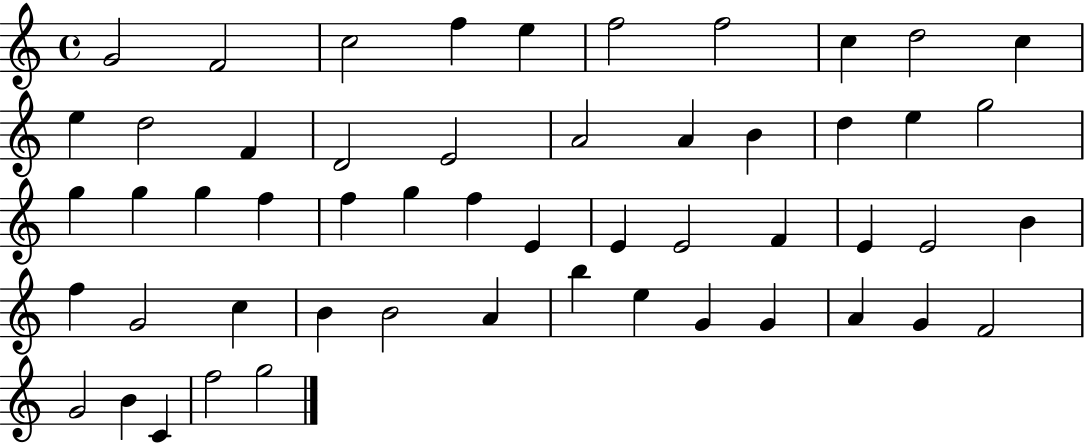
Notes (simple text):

G4/h F4/h C5/h F5/q E5/q F5/h F5/h C5/q D5/h C5/q E5/q D5/h F4/q D4/h E4/h A4/h A4/q B4/q D5/q E5/q G5/h G5/q G5/q G5/q F5/q F5/q G5/q F5/q E4/q E4/q E4/h F4/q E4/q E4/h B4/q F5/q G4/h C5/q B4/q B4/h A4/q B5/q E5/q G4/q G4/q A4/q G4/q F4/h G4/h B4/q C4/q F5/h G5/h